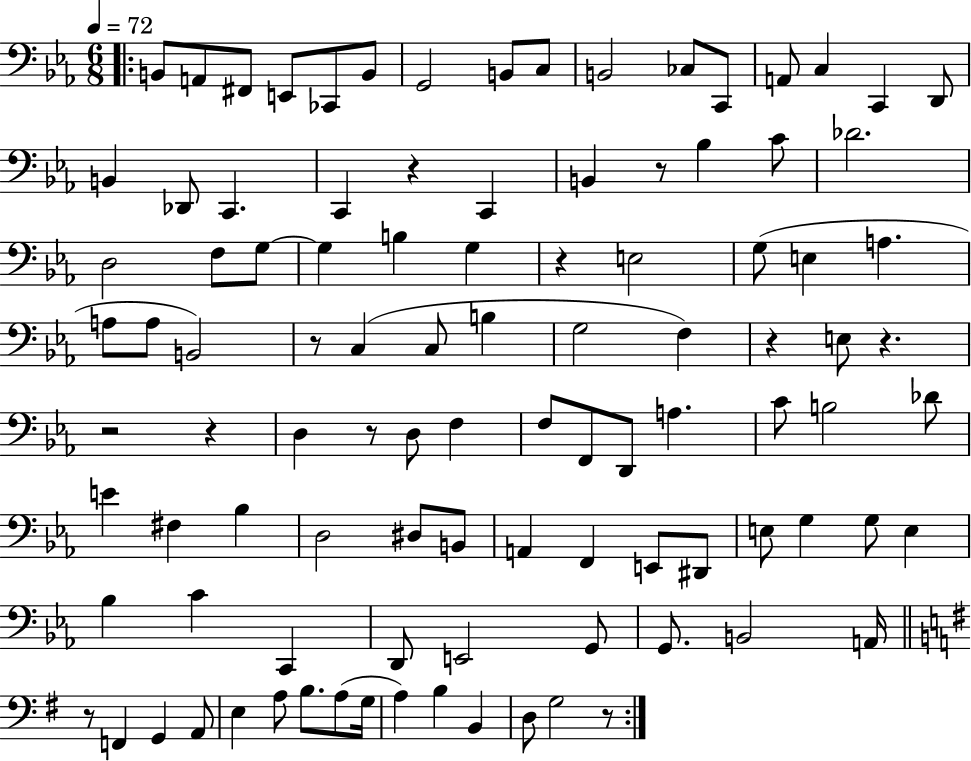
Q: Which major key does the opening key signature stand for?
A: Eb major